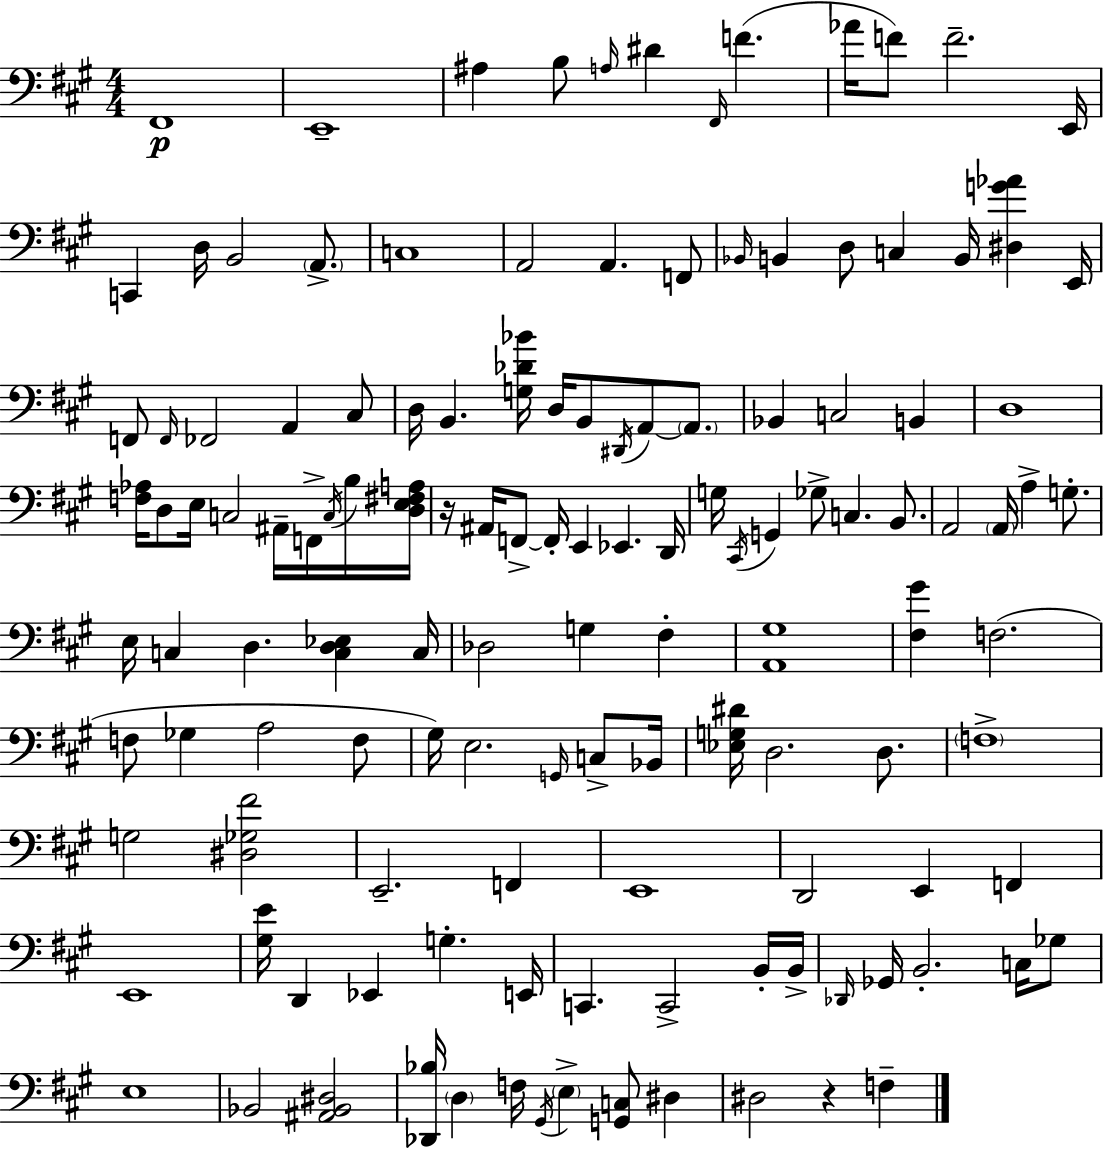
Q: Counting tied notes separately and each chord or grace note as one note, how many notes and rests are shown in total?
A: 130